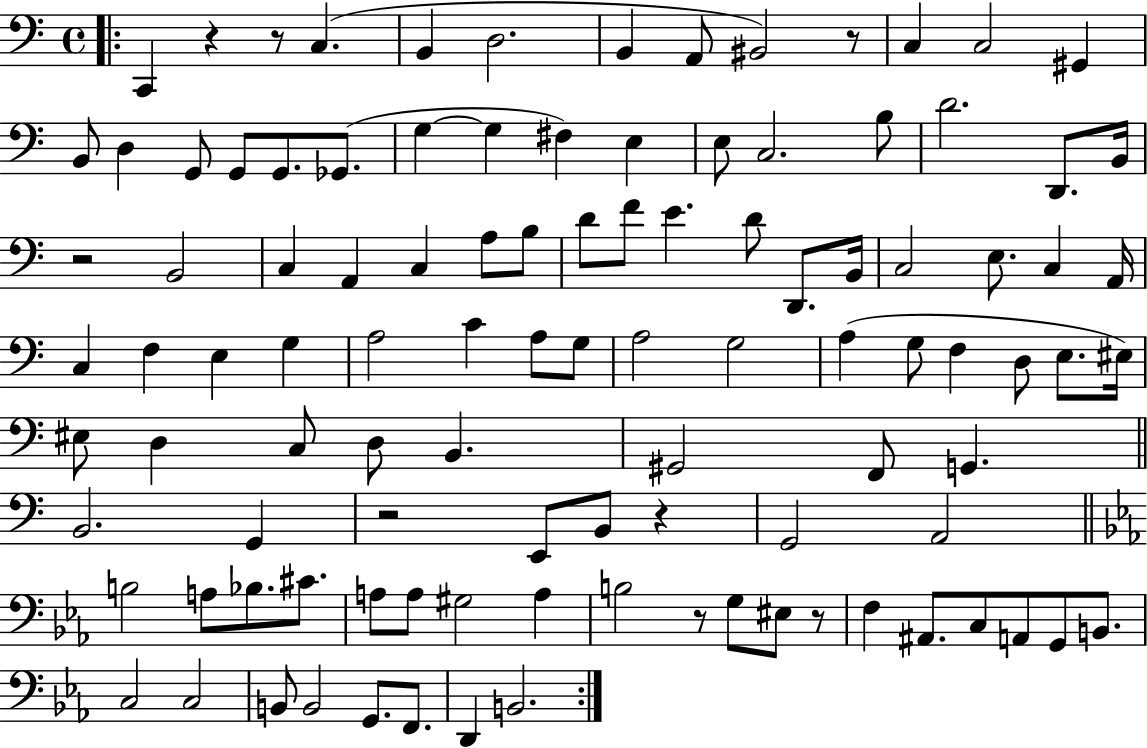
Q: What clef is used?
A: bass